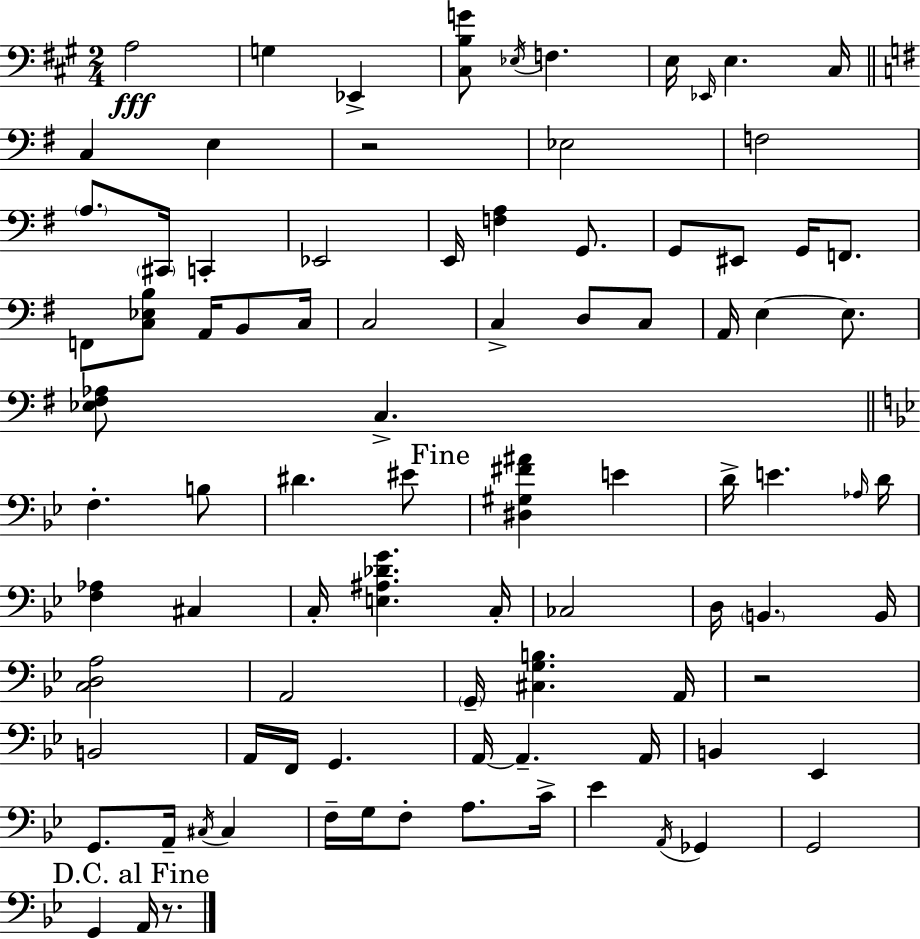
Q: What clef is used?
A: bass